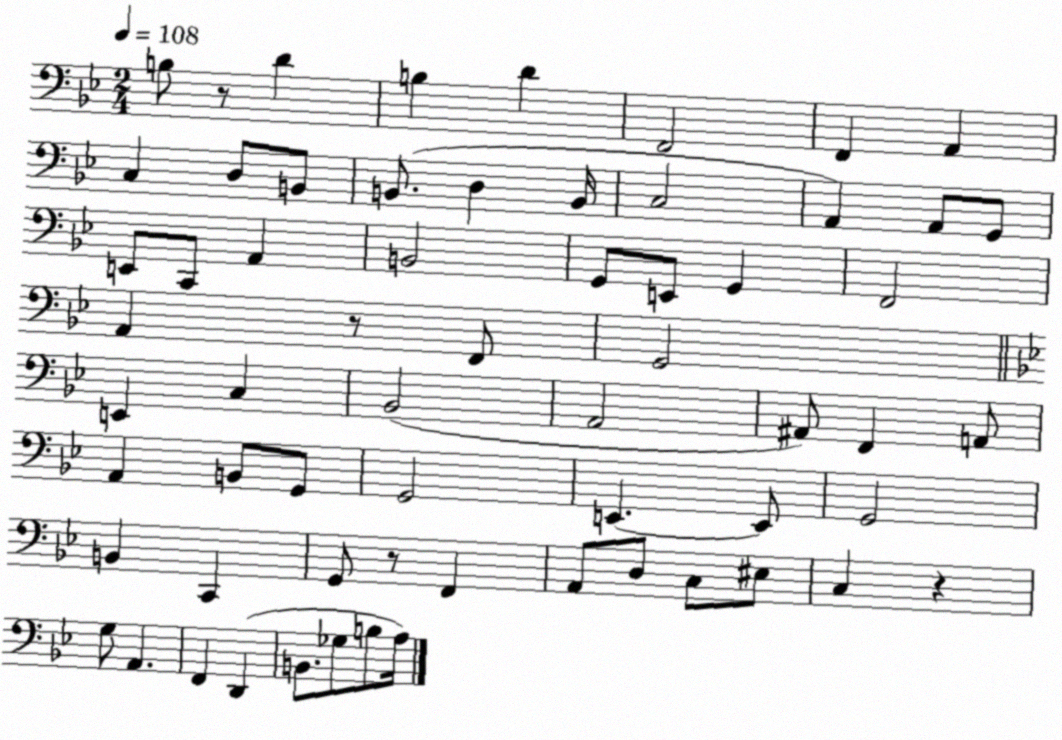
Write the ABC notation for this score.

X:1
T:
M:2/4
L:1/8
Q:1/4=108
K:Bb clef=bass
=B, z D2 | =B,2 D2 | F,,4 | F,,2 A,,2 |
C,2 D, =B,, | (=B,,3/2 D,2 =B,,/2 | C,4 | A,,2) A,, G,, |
=E,, C,, A,,2 | =B,,4 | G,, =E,, G,,2 | F,,4 |
A,,2 z F,, | G,,4 ||
K:Bb clef=bass
=E,,2 C,2 | (B,,4 | A,,4 | ^A,,) F,,2 =A,, |
A,,2 =B,, G,, | G,,4 | =E,,3- =E,, | G,,4 |
=B,,2 C,,2 | G,, z F,,2 | A,, D, C, ^E, | C,2 z2 |
G, A,,3 | F,,2 (D,,2 | =B,,3/2 _G, =B, A,/2) |]